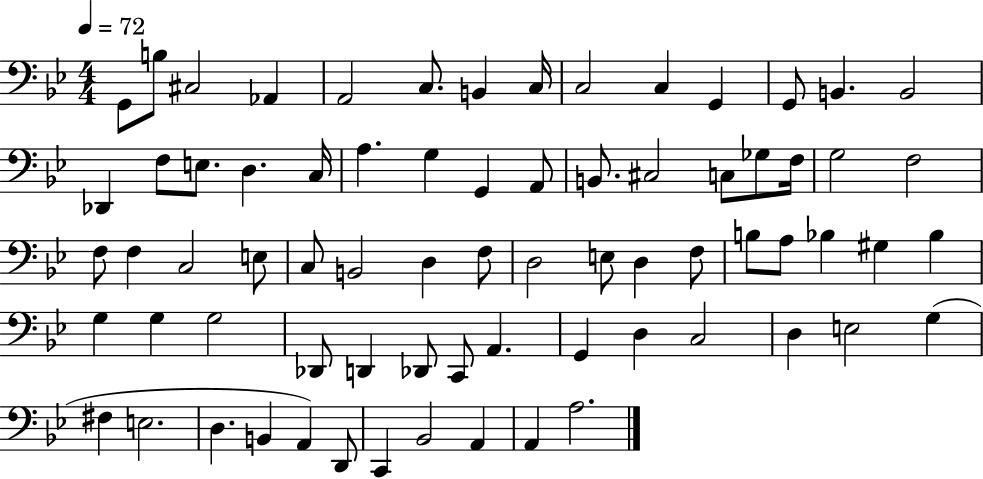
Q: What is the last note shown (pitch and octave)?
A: A3